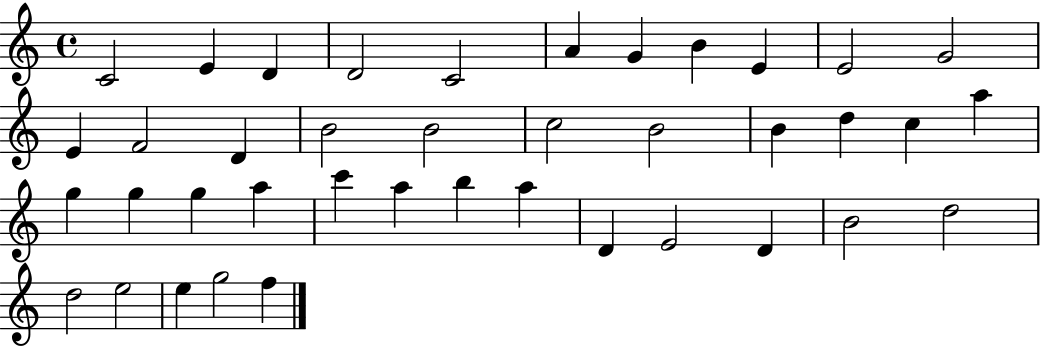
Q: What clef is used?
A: treble